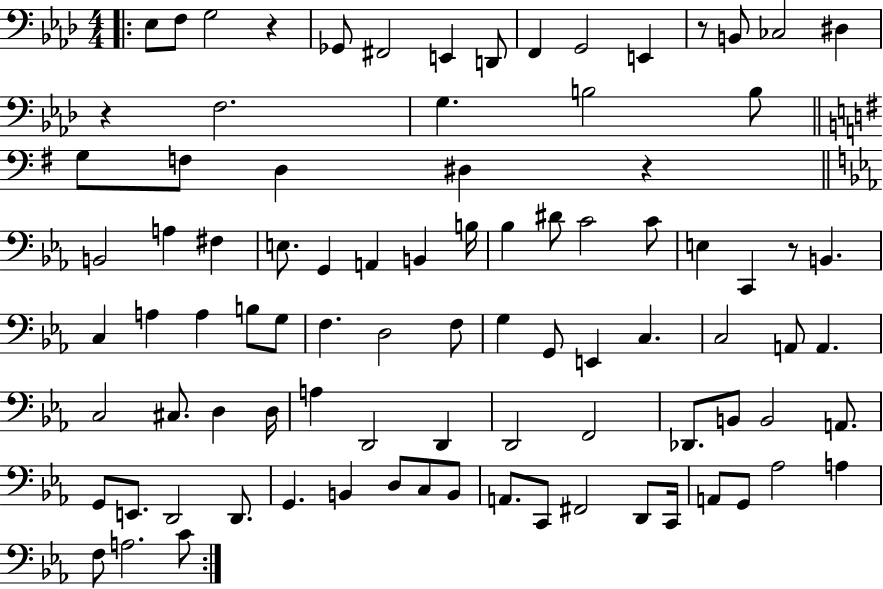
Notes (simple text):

Eb3/e F3/e G3/h R/q Gb2/e F#2/h E2/q D2/e F2/q G2/h E2/q R/e B2/e Cb3/h D#3/q R/q F3/h. G3/q. B3/h B3/e G3/e F3/e D3/q D#3/q R/q B2/h A3/q F#3/q E3/e. G2/q A2/q B2/q B3/s Bb3/q D#4/e C4/h C4/e E3/q C2/q R/e B2/q. C3/q A3/q A3/q B3/e G3/e F3/q. D3/h F3/e G3/q G2/e E2/q C3/q. C3/h A2/e A2/q. C3/h C#3/e. D3/q D3/s A3/q D2/h D2/q D2/h F2/h Db2/e. B2/e B2/h A2/e. G2/e E2/e. D2/h D2/e. G2/q. B2/q D3/e C3/e B2/e A2/e. C2/e F#2/h D2/e C2/s A2/e G2/e Ab3/h A3/q F3/e A3/h. C4/e